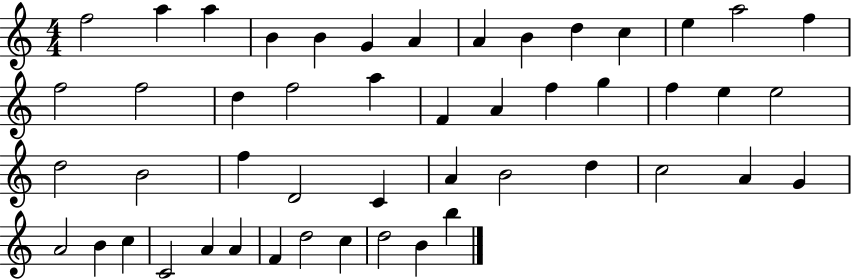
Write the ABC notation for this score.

X:1
T:
M:4/4
L:1/8
K:C
f4 a2 a2 | B2 B2 G2 A2 | A2 B2 d2 c2 | e2 a4 f2 |
f4 f4 | d2 f4 a2 | F2 A2 f2 g2 | f2 e2 e4 |
d4 B4 | f2 D4 C2 | A2 B4 d2 | c4 A2 G2 |
A4 B2 c2 | C4 A2 A2 | F2 d4 c2 | d4 B2 b2 |]